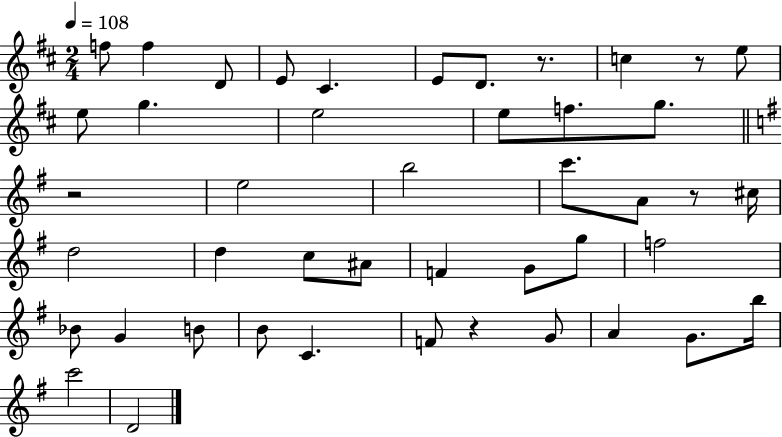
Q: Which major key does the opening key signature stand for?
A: D major